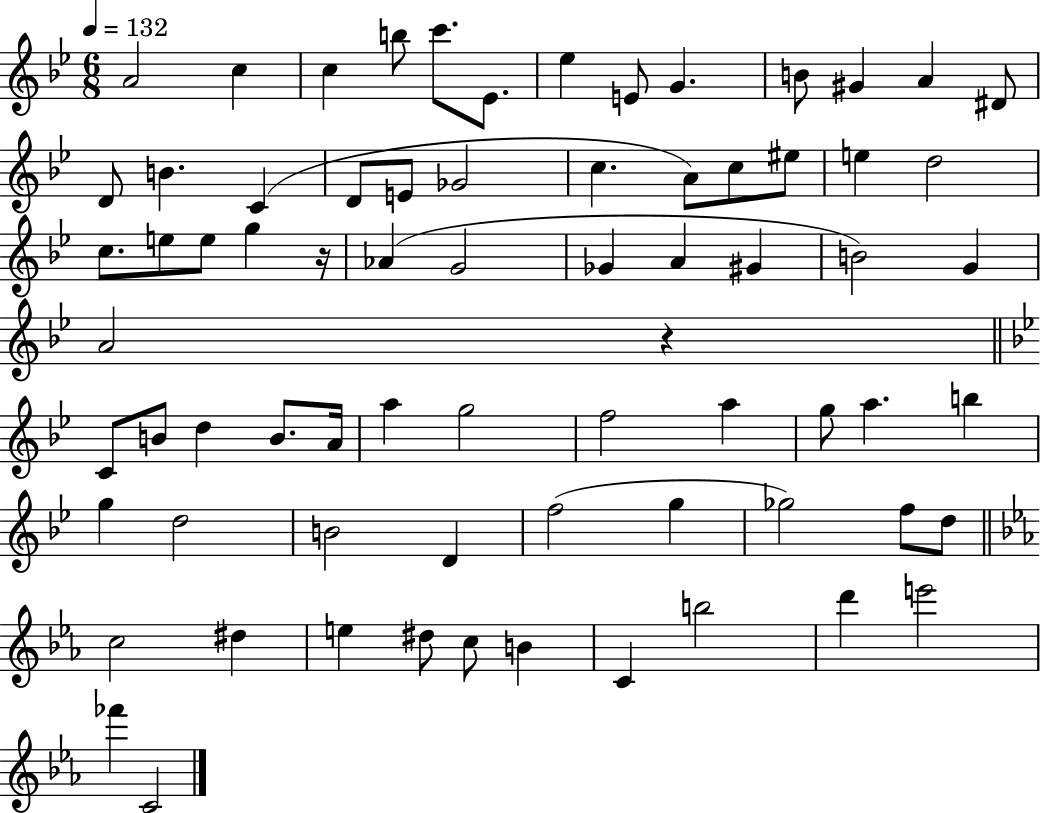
{
  \clef treble
  \numericTimeSignature
  \time 6/8
  \key bes \major
  \tempo 4 = 132
  a'2 c''4 | c''4 b''8 c'''8. ees'8. | ees''4 e'8 g'4. | b'8 gis'4 a'4 dis'8 | \break d'8 b'4. c'4( | d'8 e'8 ges'2 | c''4. a'8) c''8 eis''8 | e''4 d''2 | \break c''8. e''8 e''8 g''4 r16 | aes'4( g'2 | ges'4 a'4 gis'4 | b'2) g'4 | \break a'2 r4 | \bar "||" \break \key bes \major c'8 b'8 d''4 b'8. a'16 | a''4 g''2 | f''2 a''4 | g''8 a''4. b''4 | \break g''4 d''2 | b'2 d'4 | f''2( g''4 | ges''2) f''8 d''8 | \break \bar "||" \break \key c \minor c''2 dis''4 | e''4 dis''8 c''8 b'4 | c'4 b''2 | d'''4 e'''2 | \break fes'''4 c'2 | \bar "|."
}